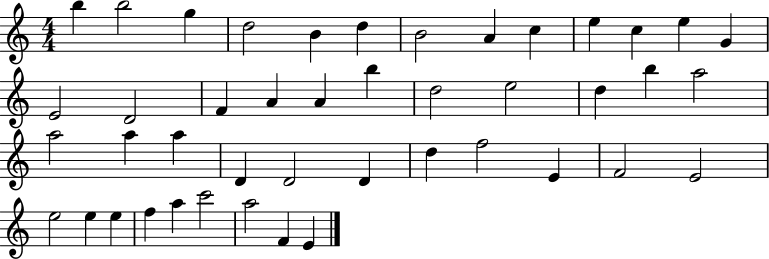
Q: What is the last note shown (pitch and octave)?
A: E4